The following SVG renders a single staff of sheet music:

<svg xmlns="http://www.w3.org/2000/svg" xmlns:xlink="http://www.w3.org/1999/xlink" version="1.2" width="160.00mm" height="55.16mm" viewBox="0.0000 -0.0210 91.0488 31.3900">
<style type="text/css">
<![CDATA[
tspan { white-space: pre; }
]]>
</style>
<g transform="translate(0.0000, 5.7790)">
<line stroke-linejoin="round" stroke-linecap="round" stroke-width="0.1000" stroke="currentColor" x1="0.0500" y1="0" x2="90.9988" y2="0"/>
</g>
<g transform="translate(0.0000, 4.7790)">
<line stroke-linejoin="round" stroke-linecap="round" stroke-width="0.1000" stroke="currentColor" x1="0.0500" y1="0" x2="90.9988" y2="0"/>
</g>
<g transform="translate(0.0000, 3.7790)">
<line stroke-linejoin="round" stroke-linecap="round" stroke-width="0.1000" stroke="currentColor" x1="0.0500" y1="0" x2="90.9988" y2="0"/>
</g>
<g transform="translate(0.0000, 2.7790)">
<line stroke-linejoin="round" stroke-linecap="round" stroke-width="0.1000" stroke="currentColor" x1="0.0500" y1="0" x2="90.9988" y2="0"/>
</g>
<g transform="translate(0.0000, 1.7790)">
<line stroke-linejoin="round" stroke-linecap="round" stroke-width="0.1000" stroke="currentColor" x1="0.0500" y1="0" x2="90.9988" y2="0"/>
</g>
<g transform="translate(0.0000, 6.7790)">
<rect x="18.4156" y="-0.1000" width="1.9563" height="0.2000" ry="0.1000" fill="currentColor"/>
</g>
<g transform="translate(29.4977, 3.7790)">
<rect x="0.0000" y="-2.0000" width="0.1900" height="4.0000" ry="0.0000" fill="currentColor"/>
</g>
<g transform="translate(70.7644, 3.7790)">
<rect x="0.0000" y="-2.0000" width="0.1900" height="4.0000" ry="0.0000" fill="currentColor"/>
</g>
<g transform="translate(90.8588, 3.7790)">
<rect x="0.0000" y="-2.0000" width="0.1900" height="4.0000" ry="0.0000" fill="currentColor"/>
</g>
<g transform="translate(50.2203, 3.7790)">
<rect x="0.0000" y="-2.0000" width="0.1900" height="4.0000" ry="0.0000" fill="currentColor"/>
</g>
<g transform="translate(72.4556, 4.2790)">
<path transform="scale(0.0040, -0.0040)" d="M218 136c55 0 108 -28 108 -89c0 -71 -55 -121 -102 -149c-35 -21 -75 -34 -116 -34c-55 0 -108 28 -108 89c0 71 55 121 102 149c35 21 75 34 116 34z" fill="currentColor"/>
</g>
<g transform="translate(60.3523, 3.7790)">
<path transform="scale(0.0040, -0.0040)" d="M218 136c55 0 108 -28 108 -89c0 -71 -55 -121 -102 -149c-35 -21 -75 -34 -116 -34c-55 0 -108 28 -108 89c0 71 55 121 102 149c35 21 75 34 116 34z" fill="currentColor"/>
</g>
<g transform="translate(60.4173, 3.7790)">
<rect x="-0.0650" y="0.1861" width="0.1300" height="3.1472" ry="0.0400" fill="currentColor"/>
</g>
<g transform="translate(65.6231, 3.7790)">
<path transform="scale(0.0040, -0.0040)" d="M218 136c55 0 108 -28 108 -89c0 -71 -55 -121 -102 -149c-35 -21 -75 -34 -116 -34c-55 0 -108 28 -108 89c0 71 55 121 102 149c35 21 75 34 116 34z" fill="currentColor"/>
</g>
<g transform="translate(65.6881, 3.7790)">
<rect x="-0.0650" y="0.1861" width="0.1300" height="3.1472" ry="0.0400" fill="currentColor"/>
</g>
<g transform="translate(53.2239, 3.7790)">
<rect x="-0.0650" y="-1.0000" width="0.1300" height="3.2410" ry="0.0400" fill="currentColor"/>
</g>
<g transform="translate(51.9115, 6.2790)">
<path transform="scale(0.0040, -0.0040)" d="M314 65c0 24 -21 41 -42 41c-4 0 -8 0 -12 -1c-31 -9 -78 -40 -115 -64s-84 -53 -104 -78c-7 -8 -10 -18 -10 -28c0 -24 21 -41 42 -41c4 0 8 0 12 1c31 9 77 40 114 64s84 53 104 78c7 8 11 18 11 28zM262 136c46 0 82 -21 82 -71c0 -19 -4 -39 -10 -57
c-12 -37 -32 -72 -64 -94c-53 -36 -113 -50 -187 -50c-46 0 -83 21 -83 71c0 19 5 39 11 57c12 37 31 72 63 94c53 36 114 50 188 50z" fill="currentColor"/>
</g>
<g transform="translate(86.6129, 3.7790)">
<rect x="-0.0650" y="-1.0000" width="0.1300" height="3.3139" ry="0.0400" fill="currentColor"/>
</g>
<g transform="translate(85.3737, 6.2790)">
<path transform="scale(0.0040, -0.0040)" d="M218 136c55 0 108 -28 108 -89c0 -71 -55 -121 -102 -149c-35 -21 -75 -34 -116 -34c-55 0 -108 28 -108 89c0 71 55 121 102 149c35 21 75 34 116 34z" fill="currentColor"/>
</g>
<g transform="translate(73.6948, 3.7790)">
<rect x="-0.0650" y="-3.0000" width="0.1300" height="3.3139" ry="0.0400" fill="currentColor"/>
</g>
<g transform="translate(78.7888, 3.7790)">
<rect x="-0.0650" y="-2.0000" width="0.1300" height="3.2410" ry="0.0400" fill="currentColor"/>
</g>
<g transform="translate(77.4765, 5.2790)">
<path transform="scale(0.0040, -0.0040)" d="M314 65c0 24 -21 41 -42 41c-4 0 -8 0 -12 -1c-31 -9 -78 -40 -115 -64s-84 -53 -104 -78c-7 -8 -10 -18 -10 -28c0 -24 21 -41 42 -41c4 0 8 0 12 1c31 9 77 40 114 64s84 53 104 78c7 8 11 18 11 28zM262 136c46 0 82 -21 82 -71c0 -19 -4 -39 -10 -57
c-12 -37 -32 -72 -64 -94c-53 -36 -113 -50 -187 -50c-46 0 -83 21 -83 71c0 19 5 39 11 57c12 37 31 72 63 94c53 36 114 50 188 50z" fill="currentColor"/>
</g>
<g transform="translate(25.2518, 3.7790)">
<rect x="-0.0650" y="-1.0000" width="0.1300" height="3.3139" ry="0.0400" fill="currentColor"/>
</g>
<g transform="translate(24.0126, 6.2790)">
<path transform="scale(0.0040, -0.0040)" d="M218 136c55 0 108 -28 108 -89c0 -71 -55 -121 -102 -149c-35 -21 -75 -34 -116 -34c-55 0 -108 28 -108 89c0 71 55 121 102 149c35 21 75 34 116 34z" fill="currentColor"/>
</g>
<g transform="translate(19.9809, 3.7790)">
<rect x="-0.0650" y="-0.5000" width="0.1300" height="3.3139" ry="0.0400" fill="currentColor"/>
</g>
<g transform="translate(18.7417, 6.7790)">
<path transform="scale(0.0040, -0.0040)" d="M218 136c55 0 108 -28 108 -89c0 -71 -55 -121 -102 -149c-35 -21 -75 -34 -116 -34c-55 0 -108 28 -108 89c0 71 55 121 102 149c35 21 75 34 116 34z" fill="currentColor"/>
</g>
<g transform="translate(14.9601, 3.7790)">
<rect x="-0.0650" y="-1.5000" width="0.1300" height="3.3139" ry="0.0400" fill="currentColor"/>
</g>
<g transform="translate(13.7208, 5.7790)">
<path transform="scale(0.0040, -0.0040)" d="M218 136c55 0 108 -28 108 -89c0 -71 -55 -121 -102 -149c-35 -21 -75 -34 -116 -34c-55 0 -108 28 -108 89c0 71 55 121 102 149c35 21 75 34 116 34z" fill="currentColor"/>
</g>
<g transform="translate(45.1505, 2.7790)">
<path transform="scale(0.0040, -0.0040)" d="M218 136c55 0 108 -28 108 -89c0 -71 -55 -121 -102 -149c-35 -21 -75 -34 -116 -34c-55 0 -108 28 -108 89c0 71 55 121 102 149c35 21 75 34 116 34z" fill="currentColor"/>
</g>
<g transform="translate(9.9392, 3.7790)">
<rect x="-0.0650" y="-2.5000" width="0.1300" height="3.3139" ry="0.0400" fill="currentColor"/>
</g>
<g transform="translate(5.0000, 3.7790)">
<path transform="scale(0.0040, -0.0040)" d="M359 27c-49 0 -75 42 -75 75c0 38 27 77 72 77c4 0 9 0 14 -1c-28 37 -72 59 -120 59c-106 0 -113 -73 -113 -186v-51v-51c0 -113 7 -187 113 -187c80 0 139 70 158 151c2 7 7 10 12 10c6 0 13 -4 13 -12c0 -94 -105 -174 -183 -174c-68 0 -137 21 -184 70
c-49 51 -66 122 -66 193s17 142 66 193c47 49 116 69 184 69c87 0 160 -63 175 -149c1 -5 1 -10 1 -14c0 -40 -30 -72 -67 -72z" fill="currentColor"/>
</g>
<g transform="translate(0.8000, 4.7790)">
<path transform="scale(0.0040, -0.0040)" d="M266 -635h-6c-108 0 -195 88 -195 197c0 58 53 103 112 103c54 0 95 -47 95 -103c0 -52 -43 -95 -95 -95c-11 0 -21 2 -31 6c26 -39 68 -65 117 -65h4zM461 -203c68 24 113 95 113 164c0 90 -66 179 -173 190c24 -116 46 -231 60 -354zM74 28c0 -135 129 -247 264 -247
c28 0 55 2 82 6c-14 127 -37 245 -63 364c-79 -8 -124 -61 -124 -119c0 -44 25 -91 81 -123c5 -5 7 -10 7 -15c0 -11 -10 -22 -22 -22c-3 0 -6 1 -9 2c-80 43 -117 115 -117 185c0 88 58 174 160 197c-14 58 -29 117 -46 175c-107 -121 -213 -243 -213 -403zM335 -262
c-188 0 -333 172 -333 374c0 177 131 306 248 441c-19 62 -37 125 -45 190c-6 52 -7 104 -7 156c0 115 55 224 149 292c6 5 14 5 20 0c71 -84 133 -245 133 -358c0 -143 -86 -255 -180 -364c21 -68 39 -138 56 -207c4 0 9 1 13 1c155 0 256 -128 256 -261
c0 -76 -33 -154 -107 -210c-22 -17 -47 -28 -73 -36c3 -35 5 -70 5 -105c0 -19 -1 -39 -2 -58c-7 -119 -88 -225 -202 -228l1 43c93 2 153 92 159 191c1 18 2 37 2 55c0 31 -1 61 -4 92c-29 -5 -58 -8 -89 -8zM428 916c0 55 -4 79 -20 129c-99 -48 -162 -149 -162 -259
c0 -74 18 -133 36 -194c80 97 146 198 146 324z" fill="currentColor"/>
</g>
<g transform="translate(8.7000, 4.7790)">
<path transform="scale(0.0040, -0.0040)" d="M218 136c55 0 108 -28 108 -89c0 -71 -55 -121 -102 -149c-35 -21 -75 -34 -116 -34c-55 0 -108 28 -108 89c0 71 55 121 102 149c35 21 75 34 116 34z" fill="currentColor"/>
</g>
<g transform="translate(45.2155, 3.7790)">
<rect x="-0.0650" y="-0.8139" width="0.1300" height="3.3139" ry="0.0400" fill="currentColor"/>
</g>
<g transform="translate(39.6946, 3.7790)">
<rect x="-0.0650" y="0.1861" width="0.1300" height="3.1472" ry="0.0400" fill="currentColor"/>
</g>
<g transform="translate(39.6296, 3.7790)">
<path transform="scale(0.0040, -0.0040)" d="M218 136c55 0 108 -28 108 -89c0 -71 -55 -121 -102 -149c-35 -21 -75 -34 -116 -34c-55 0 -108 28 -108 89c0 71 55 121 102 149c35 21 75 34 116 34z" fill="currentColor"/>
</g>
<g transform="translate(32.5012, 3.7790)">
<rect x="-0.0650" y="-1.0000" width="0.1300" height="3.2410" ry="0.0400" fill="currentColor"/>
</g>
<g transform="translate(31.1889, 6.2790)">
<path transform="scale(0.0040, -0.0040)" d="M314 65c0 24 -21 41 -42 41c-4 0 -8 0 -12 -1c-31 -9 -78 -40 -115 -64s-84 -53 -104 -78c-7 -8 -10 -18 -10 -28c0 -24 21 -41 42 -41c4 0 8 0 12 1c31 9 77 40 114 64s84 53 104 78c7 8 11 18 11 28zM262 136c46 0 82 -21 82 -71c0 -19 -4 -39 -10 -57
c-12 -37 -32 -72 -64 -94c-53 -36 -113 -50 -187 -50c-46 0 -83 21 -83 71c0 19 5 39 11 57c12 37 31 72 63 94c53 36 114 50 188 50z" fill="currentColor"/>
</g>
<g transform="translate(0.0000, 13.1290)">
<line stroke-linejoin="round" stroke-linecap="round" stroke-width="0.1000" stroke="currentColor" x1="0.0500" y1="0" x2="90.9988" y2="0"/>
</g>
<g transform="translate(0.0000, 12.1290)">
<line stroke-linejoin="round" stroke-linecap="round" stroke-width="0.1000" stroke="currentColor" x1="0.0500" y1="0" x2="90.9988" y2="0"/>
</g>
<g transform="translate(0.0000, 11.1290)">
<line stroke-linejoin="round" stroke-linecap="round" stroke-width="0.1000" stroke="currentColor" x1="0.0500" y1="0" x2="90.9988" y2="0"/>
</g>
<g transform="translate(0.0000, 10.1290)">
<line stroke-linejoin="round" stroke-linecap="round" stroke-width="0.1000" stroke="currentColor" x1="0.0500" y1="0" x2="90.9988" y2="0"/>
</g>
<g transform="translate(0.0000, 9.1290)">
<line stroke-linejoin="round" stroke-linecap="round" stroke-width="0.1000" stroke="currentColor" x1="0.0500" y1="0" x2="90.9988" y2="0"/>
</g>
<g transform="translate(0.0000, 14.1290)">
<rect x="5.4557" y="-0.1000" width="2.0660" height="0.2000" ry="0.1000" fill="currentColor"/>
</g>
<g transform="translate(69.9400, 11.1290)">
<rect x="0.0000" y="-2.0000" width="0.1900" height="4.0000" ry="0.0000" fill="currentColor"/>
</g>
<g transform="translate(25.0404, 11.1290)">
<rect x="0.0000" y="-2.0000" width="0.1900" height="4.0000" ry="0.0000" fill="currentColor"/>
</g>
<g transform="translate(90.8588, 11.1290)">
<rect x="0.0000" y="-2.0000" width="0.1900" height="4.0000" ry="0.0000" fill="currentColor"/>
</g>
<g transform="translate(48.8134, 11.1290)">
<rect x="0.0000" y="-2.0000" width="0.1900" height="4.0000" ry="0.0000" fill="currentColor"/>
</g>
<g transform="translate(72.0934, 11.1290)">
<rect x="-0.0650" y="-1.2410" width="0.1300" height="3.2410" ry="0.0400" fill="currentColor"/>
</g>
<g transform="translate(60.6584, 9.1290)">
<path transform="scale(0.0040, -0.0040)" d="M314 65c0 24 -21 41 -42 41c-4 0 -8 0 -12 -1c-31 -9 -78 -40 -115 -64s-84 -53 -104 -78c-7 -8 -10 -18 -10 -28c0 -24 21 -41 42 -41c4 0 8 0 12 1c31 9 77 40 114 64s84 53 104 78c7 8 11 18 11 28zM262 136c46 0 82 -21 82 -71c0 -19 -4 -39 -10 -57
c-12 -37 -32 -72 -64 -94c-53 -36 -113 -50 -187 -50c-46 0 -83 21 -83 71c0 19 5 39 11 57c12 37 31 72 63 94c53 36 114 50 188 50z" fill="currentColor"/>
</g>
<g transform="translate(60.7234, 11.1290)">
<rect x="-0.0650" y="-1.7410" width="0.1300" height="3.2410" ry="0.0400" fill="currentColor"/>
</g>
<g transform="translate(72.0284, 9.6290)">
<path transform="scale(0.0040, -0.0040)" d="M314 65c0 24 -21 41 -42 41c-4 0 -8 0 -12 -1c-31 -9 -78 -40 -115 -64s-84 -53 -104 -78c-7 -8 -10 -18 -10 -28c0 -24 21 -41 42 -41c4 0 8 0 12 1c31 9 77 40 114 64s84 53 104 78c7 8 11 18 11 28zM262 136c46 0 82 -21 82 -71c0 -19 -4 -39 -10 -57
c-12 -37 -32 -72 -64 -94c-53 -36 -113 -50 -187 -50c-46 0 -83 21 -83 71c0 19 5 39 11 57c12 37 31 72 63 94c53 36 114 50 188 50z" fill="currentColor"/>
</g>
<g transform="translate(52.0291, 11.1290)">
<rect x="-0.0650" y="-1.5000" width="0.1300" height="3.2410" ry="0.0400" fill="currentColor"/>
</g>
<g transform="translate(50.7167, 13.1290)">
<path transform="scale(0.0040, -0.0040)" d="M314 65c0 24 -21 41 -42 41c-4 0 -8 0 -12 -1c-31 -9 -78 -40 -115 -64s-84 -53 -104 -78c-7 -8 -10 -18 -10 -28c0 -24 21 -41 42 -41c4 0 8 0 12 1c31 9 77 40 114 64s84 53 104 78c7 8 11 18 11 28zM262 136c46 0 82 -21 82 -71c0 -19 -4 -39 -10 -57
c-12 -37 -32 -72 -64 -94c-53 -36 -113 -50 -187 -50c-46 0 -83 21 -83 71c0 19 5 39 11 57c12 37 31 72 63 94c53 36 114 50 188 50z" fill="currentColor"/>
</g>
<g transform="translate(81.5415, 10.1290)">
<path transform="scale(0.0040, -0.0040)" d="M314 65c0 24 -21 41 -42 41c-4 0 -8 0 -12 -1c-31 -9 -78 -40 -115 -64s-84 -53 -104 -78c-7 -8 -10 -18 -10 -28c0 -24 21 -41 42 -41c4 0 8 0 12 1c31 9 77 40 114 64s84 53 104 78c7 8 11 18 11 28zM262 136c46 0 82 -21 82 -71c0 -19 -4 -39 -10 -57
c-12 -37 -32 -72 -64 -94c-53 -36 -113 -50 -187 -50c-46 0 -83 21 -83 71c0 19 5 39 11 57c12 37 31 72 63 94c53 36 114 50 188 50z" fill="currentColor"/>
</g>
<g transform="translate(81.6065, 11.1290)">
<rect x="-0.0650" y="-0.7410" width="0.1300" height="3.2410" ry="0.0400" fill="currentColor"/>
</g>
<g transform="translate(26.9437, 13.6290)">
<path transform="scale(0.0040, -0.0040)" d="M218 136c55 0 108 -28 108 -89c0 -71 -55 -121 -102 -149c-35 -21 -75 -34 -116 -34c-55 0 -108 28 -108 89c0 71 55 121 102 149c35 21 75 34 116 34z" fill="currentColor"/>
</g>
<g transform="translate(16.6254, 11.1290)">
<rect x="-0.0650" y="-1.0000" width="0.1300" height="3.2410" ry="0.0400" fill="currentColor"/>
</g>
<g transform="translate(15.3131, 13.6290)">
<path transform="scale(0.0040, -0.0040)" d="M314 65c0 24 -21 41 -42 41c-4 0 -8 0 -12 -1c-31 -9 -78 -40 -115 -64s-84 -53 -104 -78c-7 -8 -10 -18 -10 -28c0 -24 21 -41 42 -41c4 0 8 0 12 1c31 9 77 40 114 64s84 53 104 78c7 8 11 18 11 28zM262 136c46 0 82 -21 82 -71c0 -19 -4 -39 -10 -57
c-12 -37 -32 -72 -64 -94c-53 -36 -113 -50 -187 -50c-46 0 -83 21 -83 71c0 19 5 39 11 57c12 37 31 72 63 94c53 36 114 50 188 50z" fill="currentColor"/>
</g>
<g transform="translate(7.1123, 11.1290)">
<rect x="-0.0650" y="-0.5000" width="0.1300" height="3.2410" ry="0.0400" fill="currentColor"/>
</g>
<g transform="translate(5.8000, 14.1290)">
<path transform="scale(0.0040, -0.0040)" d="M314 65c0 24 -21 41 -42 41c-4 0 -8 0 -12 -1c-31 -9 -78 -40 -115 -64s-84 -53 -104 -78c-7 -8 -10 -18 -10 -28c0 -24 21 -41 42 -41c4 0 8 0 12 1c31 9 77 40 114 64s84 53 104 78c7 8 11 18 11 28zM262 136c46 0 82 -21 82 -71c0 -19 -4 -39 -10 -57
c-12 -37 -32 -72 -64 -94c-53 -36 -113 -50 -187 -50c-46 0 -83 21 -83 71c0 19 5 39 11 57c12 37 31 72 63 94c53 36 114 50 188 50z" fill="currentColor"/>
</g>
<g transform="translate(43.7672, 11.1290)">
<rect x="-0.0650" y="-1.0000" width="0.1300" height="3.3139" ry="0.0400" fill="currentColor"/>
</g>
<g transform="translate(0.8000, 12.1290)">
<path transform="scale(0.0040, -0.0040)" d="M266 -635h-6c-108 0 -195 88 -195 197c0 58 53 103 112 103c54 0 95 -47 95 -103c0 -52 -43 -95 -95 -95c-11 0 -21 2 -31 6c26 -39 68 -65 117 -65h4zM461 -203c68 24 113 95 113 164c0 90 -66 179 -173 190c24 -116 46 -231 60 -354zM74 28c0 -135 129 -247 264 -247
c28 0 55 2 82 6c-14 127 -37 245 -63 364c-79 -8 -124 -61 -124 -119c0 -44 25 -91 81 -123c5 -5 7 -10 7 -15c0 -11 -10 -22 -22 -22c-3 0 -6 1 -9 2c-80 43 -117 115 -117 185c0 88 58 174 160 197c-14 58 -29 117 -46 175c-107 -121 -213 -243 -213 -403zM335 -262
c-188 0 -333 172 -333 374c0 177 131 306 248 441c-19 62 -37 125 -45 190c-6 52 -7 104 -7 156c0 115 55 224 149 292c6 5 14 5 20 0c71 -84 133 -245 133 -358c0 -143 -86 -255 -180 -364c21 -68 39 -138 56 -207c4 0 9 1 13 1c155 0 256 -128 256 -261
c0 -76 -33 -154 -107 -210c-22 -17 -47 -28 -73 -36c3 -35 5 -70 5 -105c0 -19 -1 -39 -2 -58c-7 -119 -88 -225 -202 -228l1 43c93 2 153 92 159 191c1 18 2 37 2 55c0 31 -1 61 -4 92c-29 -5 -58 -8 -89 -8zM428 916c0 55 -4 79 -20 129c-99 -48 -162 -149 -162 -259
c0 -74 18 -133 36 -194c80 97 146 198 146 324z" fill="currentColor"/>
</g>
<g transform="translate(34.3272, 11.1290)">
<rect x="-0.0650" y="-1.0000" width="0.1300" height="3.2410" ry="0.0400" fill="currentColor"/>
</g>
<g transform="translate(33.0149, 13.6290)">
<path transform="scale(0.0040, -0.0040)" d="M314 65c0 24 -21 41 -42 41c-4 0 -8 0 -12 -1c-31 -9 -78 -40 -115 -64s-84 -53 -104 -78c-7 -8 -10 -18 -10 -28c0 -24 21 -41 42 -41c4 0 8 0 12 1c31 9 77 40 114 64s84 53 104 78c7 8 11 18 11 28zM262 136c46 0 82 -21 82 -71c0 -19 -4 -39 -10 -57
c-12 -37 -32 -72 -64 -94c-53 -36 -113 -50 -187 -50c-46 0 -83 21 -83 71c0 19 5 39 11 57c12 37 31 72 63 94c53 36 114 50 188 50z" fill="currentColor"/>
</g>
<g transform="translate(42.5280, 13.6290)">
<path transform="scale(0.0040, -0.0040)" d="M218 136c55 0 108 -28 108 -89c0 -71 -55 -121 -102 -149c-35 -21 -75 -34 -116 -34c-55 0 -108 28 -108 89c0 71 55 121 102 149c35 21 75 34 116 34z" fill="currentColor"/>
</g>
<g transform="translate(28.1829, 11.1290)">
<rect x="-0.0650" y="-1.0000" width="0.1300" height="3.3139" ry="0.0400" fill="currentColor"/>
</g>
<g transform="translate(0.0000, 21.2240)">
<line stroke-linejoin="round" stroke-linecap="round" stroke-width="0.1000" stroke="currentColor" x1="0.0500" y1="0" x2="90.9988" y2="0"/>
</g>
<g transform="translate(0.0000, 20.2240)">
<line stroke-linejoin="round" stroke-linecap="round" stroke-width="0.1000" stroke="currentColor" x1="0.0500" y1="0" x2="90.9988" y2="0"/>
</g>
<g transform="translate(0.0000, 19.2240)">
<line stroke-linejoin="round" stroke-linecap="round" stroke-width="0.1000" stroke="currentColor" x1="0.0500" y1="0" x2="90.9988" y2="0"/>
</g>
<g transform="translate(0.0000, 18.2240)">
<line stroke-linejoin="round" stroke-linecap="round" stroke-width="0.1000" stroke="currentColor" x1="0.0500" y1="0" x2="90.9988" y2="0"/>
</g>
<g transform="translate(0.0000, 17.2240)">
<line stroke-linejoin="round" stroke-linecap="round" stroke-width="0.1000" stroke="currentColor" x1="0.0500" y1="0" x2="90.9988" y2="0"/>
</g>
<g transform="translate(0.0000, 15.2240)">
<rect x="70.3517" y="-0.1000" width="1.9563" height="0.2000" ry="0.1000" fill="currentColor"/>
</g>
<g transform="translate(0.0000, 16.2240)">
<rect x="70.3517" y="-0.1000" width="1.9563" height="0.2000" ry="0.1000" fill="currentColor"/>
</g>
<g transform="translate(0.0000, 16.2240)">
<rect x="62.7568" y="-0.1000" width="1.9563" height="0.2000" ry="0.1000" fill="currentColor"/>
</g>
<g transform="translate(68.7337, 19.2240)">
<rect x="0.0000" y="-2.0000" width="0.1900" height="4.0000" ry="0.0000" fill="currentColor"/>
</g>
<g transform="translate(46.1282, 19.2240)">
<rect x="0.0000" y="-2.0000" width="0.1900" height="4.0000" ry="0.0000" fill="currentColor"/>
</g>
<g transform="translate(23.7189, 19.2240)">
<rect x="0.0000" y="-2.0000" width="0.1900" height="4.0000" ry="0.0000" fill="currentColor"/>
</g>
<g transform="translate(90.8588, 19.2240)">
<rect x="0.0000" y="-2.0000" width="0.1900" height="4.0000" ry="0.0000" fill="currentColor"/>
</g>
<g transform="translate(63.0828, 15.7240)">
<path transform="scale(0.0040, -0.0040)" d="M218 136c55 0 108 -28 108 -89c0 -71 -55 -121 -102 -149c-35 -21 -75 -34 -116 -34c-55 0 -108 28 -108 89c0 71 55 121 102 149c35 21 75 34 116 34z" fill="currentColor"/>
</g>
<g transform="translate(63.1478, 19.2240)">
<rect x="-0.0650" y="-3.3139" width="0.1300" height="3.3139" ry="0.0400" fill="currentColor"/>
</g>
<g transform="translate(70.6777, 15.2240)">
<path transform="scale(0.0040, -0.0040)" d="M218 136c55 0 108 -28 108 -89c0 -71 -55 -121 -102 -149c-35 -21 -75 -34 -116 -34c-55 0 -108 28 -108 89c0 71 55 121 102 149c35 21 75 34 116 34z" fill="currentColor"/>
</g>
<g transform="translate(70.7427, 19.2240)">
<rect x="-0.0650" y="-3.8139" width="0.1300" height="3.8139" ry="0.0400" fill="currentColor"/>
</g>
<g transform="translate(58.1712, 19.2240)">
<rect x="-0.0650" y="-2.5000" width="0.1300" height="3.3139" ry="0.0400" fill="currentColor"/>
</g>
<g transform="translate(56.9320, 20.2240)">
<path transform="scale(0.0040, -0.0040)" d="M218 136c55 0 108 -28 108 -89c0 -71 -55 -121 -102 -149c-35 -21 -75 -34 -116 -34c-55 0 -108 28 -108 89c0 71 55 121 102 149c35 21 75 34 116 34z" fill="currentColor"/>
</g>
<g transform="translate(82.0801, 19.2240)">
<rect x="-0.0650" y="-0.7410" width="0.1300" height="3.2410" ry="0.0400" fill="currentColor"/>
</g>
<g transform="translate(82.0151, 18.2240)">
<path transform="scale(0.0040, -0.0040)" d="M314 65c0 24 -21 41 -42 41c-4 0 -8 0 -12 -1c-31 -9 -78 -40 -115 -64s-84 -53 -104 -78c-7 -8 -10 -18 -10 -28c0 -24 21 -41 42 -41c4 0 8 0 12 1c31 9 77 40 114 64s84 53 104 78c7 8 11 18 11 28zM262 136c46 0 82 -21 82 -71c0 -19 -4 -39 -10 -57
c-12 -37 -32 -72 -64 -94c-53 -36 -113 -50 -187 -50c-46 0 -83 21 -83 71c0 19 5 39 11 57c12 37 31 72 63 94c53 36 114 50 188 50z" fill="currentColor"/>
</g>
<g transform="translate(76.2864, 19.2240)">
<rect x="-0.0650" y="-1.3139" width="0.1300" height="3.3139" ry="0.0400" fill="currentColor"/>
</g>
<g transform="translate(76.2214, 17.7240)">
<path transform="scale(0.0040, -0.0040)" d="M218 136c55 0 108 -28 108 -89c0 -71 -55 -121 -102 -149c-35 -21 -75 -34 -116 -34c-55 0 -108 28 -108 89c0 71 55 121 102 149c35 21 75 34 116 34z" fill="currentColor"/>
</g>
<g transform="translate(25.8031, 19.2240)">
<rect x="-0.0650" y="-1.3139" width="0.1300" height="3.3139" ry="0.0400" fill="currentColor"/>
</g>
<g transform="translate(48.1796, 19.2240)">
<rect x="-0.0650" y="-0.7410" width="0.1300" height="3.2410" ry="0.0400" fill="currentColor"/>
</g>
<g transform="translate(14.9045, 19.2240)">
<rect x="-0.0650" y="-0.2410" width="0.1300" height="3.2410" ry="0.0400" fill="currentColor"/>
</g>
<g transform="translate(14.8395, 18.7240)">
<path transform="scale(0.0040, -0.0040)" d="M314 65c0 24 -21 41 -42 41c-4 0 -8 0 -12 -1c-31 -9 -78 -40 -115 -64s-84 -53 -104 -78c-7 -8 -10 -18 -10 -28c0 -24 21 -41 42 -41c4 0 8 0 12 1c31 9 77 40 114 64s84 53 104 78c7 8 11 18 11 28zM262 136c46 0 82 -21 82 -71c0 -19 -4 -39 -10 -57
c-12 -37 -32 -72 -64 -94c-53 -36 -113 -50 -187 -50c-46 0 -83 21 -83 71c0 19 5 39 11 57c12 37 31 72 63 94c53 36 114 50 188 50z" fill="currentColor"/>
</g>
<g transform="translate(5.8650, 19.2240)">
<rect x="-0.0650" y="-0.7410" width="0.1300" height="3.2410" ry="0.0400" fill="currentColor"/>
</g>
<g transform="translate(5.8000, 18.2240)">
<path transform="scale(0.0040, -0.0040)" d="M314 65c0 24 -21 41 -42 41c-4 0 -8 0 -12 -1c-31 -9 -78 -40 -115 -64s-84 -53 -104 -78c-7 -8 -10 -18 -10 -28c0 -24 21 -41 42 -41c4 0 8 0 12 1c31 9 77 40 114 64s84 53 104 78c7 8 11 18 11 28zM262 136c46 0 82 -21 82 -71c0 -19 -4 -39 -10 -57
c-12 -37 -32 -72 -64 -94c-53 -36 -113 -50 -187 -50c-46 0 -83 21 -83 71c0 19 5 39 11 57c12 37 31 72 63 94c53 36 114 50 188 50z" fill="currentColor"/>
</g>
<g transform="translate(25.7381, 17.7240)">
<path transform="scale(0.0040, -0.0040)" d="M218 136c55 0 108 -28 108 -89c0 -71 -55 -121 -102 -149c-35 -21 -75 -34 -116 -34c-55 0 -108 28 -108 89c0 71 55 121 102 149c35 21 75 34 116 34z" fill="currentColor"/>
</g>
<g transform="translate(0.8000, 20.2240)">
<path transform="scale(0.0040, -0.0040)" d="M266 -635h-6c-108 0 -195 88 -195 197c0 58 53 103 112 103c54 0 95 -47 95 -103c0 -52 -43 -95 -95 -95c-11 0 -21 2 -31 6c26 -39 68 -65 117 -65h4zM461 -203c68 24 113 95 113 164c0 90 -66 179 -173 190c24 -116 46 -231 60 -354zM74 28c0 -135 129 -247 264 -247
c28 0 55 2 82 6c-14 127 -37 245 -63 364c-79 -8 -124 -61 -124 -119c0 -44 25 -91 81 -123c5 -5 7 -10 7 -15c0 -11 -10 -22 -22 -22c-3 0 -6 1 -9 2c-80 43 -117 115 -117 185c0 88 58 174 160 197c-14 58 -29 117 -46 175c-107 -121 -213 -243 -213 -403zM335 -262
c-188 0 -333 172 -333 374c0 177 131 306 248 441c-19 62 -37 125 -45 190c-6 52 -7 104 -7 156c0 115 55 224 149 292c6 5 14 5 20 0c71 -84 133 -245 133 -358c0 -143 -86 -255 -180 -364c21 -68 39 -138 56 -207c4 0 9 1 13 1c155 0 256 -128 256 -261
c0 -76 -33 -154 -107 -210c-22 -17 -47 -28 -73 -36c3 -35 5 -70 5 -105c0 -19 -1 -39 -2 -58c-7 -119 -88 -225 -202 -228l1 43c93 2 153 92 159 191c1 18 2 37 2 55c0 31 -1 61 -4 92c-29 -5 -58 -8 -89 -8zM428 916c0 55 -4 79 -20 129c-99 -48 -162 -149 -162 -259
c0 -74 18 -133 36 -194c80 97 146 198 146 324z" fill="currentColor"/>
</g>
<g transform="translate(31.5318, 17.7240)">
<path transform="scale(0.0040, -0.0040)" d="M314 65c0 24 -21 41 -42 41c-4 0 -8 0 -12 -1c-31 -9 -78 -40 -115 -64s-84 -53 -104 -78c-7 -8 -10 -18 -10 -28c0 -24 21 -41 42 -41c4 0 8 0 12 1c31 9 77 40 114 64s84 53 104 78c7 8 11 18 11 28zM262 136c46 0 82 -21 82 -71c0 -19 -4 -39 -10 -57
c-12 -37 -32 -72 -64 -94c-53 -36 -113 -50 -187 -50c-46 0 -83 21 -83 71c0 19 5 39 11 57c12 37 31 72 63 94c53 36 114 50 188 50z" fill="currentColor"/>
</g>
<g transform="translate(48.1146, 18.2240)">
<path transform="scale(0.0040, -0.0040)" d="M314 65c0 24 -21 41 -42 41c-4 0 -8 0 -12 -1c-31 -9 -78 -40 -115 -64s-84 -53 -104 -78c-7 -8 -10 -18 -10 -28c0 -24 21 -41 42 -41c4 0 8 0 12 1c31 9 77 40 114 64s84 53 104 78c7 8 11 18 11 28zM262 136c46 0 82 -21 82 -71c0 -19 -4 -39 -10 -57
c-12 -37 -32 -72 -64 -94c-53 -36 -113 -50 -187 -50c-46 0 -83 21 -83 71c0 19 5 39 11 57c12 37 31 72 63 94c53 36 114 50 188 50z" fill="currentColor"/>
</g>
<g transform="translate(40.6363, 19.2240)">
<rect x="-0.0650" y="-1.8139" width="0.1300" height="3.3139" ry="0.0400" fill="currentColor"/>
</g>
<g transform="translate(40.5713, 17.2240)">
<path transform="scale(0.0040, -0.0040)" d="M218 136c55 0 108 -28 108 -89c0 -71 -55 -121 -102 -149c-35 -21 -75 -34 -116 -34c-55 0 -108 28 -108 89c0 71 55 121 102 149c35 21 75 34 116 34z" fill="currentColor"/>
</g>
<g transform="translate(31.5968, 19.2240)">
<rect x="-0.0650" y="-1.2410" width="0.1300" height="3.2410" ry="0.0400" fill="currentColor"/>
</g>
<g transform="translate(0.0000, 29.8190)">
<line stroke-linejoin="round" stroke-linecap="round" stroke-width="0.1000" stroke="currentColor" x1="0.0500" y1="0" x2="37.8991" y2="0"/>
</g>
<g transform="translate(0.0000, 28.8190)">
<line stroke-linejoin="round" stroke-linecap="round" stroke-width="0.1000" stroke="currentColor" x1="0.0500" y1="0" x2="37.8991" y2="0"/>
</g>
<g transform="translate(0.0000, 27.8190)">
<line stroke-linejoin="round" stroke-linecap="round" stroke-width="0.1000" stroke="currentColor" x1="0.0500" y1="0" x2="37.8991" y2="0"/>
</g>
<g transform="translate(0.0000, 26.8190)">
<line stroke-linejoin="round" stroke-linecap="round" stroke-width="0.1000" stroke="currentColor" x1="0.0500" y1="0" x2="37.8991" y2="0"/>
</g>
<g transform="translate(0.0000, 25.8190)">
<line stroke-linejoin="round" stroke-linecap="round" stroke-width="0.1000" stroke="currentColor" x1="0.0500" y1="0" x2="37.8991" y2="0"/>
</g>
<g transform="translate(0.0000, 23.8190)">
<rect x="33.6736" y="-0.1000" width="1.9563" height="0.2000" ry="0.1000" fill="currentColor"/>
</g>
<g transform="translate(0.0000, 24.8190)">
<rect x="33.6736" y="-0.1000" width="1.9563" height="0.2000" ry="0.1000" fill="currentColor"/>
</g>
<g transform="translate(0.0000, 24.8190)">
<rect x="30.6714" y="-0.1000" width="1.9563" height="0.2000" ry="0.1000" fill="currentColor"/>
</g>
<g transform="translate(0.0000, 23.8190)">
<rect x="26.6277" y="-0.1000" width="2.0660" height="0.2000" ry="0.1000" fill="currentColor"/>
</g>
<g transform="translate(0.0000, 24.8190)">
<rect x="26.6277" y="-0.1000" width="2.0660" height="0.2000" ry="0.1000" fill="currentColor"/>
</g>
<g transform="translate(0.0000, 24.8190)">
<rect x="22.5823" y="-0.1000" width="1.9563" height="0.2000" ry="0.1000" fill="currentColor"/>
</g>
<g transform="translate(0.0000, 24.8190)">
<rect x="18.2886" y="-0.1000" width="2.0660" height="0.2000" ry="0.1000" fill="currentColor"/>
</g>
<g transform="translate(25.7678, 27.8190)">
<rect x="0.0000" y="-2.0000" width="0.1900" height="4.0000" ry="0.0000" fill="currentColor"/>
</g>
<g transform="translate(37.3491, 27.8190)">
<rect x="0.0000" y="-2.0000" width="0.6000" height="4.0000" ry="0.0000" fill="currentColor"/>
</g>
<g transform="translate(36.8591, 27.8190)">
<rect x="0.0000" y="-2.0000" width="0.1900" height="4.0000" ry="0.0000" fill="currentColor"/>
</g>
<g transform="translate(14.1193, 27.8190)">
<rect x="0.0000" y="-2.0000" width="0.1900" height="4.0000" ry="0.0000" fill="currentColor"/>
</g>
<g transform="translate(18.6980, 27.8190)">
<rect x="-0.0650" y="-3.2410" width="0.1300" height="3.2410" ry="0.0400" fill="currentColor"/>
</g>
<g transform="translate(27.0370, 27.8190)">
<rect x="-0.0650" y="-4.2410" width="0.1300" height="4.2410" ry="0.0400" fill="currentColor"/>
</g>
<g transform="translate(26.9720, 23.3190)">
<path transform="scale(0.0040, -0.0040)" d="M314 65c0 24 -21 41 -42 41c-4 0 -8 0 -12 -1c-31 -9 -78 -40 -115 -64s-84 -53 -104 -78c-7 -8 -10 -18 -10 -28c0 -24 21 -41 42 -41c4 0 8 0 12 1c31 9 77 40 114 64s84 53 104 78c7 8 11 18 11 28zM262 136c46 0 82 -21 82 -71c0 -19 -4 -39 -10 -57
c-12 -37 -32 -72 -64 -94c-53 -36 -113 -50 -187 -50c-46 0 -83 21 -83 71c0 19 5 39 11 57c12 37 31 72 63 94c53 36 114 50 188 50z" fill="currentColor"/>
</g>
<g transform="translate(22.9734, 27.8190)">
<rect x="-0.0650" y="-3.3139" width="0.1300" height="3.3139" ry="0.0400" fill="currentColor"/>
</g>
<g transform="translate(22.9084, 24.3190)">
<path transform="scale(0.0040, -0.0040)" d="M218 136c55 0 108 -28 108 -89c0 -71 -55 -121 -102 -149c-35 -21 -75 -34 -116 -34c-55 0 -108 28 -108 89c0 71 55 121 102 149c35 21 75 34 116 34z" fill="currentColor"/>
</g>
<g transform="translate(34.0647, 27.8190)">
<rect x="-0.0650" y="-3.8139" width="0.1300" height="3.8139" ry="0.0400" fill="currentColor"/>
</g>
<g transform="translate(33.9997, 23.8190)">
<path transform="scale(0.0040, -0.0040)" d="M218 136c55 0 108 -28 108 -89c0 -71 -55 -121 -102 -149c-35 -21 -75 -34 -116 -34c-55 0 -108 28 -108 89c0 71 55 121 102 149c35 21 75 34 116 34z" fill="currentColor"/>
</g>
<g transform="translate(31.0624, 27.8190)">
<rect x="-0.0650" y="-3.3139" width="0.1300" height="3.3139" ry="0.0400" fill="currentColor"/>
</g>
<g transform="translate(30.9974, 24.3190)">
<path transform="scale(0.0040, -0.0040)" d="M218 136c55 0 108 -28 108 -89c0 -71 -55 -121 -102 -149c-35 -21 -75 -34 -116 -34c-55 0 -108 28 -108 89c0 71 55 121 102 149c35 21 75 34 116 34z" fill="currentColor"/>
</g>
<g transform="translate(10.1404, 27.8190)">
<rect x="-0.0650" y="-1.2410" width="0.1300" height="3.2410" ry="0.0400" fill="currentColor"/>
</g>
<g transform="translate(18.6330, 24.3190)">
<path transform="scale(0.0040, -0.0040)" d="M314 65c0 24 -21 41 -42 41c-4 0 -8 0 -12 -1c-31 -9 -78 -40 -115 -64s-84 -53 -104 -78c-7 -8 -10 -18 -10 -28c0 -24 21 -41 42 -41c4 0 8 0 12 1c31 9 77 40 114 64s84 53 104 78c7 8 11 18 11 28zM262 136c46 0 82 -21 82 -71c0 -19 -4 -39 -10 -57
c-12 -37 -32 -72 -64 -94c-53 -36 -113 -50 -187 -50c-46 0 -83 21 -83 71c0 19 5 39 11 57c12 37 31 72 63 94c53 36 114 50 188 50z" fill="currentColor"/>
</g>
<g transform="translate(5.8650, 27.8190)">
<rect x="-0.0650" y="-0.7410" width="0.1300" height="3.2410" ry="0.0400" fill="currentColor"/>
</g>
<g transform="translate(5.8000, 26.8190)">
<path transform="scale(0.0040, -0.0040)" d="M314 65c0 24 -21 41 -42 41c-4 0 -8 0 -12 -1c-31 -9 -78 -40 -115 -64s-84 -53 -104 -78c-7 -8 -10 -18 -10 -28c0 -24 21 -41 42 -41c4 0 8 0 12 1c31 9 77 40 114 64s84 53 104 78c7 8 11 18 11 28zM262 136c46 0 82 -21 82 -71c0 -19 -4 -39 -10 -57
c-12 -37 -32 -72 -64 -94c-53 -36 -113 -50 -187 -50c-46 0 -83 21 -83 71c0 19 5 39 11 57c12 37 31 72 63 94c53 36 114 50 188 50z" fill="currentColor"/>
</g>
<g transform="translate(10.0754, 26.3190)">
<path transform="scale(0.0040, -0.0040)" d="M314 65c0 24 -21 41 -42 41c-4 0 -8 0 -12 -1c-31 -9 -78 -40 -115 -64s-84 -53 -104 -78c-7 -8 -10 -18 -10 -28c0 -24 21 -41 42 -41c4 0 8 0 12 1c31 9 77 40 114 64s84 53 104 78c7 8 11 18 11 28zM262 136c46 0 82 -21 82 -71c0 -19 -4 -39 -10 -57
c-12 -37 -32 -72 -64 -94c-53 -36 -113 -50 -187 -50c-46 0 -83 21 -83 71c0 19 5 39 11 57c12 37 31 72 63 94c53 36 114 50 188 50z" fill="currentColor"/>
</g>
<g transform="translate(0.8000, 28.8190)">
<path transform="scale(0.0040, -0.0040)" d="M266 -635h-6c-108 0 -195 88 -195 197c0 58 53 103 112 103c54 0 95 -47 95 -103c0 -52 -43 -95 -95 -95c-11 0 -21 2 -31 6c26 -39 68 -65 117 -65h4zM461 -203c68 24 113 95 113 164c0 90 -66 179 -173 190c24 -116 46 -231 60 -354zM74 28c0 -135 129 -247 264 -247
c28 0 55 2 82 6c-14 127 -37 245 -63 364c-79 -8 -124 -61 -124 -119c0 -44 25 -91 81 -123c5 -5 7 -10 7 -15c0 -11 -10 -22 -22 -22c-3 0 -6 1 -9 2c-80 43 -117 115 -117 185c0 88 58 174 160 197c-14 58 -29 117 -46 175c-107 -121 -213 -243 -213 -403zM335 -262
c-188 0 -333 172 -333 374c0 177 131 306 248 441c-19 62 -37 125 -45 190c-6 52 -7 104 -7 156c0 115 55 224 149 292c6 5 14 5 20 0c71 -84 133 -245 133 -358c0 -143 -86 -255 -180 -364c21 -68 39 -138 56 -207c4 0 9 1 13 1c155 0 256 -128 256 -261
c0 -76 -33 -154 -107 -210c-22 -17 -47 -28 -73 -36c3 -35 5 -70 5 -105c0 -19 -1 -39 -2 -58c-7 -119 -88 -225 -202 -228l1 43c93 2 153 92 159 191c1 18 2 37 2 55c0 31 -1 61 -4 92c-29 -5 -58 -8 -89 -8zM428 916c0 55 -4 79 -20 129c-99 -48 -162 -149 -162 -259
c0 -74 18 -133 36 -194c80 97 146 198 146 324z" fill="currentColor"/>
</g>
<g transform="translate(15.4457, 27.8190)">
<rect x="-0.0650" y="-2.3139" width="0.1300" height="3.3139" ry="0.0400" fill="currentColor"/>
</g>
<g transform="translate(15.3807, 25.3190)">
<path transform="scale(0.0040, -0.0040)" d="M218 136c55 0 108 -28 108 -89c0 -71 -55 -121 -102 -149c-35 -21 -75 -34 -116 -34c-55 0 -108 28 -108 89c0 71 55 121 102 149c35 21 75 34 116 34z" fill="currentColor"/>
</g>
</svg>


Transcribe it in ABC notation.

X:1
T:
M:C
L:1/8
K:C
G2 E2 C2 D2 | D4 B2 d2 | D4 B2 B2 | A2 F4 D2 |
C4 D4 | D2 D4 D2 | E4 f4 | e4 d4 |
d4 c4 | e2 e4 f2 | d4 G2 b2 | c'2 e2 d4 |
d4 e4 | g2 b4 b2 | d'4 b2 c'2 |]